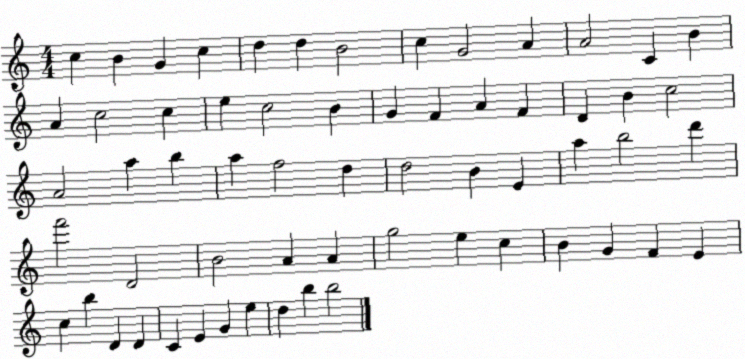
X:1
T:
M:4/4
L:1/8
K:C
c2 B2 G2 c2 | d2 d2 B4 | c2 G4 A2 | A4 C2 B2 |
A2 c4 c2 | e2 c4 B2 | G2 F2 A2 F2 | D2 B2 c4 |
A4 a2 b2 | a2 f4 d2 | d4 B2 E2 | a2 b4 d'2 |
f'4 D4 | B4 A2 A2 | g4 e2 c2 | B2 G2 F2 E2 |
c2 b2 D2 D2 | C2 E2 G2 e2 | d2 b2 b4 |]